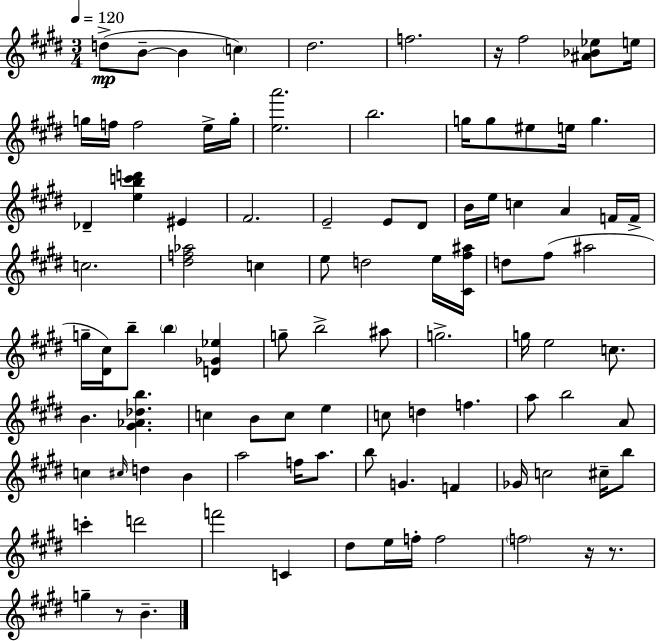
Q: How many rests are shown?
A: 4